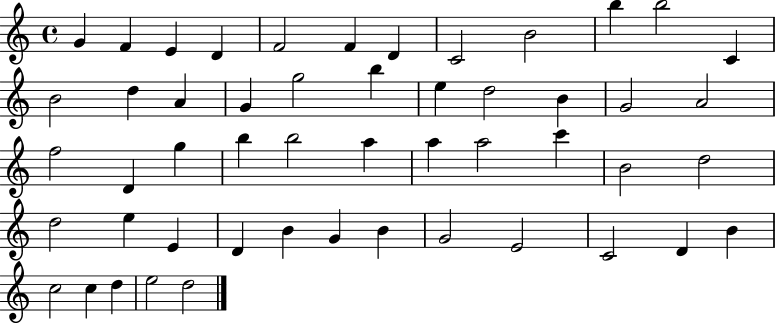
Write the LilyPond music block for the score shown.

{
  \clef treble
  \time 4/4
  \defaultTimeSignature
  \key c \major
  g'4 f'4 e'4 d'4 | f'2 f'4 d'4 | c'2 b'2 | b''4 b''2 c'4 | \break b'2 d''4 a'4 | g'4 g''2 b''4 | e''4 d''2 b'4 | g'2 a'2 | \break f''2 d'4 g''4 | b''4 b''2 a''4 | a''4 a''2 c'''4 | b'2 d''2 | \break d''2 e''4 e'4 | d'4 b'4 g'4 b'4 | g'2 e'2 | c'2 d'4 b'4 | \break c''2 c''4 d''4 | e''2 d''2 | \bar "|."
}